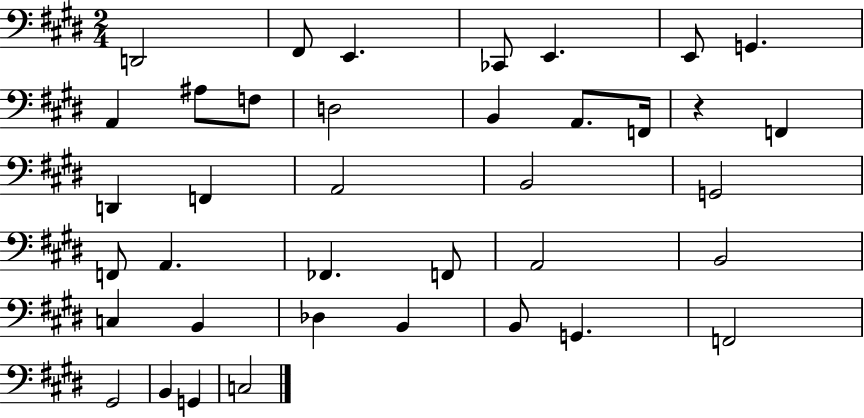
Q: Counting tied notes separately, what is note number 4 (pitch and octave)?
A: Cb2